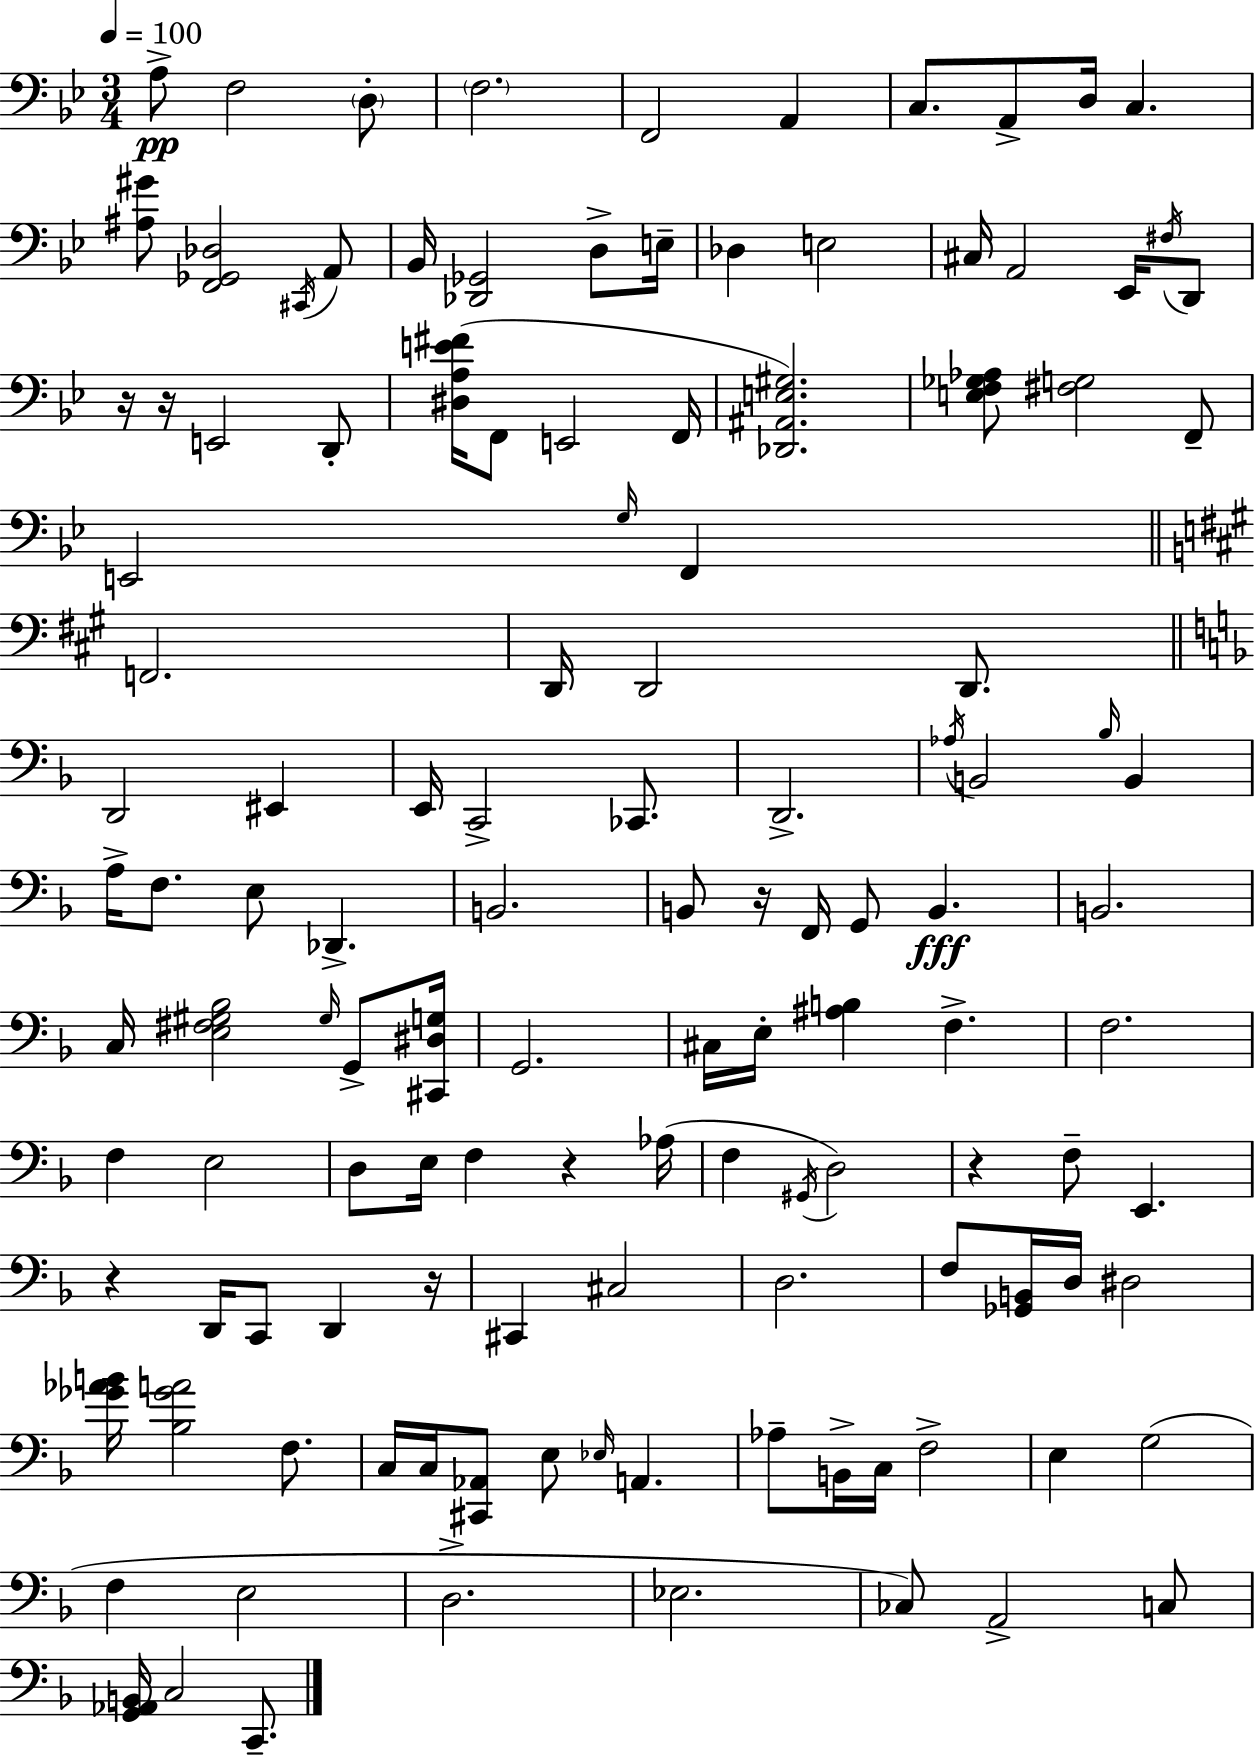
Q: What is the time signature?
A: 3/4